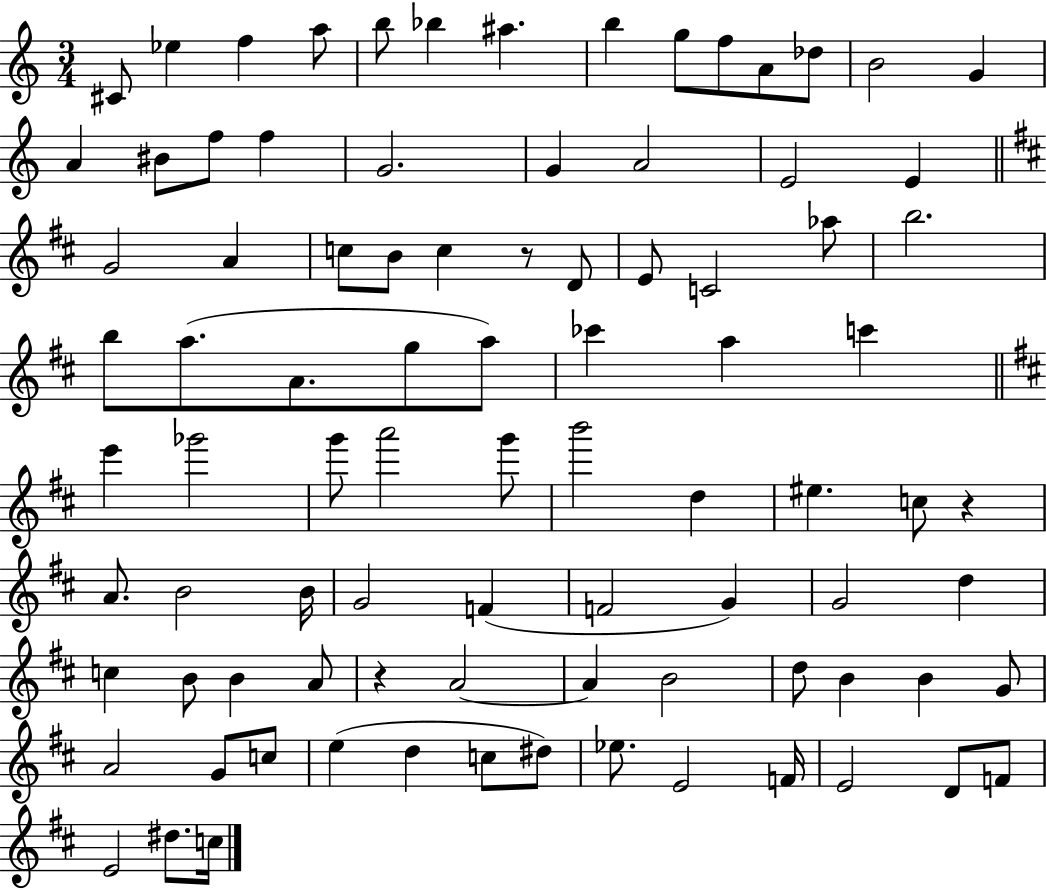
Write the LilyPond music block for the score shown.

{
  \clef treble
  \numericTimeSignature
  \time 3/4
  \key c \major
  cis'8 ees''4 f''4 a''8 | b''8 bes''4 ais''4. | b''4 g''8 f''8 a'8 des''8 | b'2 g'4 | \break a'4 bis'8 f''8 f''4 | g'2. | g'4 a'2 | e'2 e'4 | \break \bar "||" \break \key d \major g'2 a'4 | c''8 b'8 c''4 r8 d'8 | e'8 c'2 aes''8 | b''2. | \break b''8 a''8.( a'8. g''8 a''8) | ces'''4 a''4 c'''4 | \bar "||" \break \key b \minor e'''4 ges'''2 | g'''8 a'''2 g'''8 | b'''2 d''4 | eis''4. c''8 r4 | \break a'8. b'2 b'16 | g'2 f'4( | f'2 g'4) | g'2 d''4 | \break c''4 b'8 b'4 a'8 | r4 a'2~ | a'4 b'2 | d''8 b'4 b'4 g'8 | \break a'2 g'8 c''8 | e''4( d''4 c''8 dis''8) | ees''8. e'2 f'16 | e'2 d'8 f'8 | \break e'2 dis''8. c''16 | \bar "|."
}